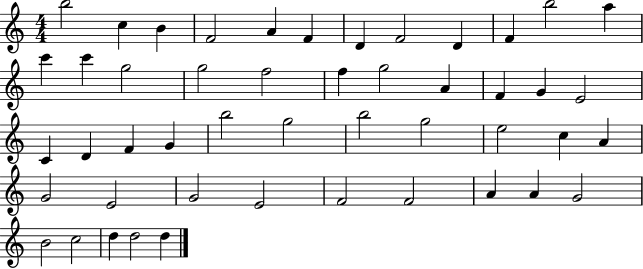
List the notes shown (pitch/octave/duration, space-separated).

B5/h C5/q B4/q F4/h A4/q F4/q D4/q F4/h D4/q F4/q B5/h A5/q C6/q C6/q G5/h G5/h F5/h F5/q G5/h A4/q F4/q G4/q E4/h C4/q D4/q F4/q G4/q B5/h G5/h B5/h G5/h E5/h C5/q A4/q G4/h E4/h G4/h E4/h F4/h F4/h A4/q A4/q G4/h B4/h C5/h D5/q D5/h D5/q